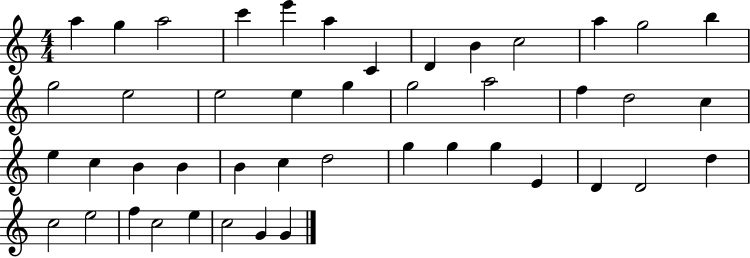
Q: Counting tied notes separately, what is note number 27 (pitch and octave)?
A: B4